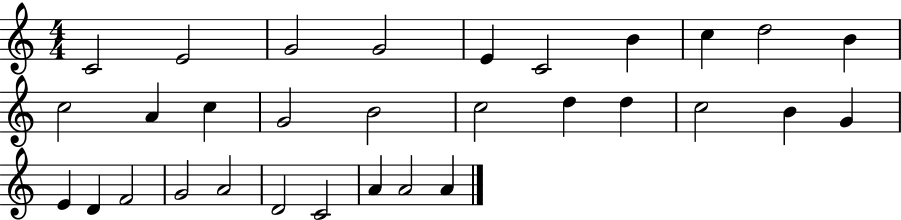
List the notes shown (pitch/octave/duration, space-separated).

C4/h E4/h G4/h G4/h E4/q C4/h B4/q C5/q D5/h B4/q C5/h A4/q C5/q G4/h B4/h C5/h D5/q D5/q C5/h B4/q G4/q E4/q D4/q F4/h G4/h A4/h D4/h C4/h A4/q A4/h A4/q